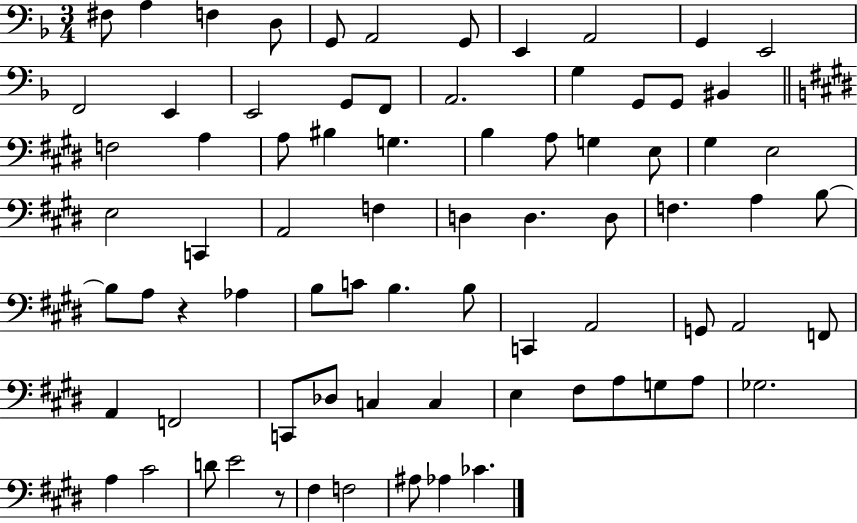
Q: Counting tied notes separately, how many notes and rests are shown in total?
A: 77